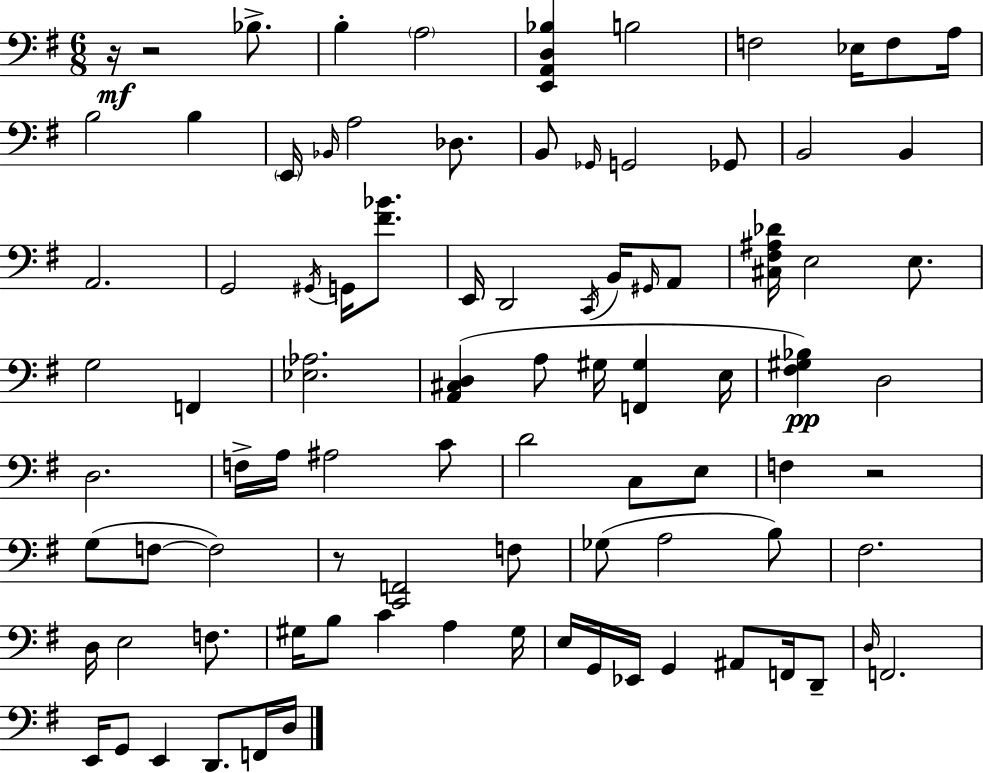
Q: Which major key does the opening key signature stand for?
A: G major